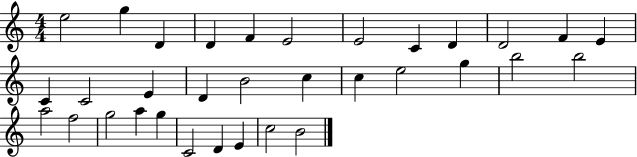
E5/h G5/q D4/q D4/q F4/q E4/h E4/h C4/q D4/q D4/h F4/q E4/q C4/q C4/h E4/q D4/q B4/h C5/q C5/q E5/h G5/q B5/h B5/h A5/h F5/h G5/h A5/q G5/q C4/h D4/q E4/q C5/h B4/h